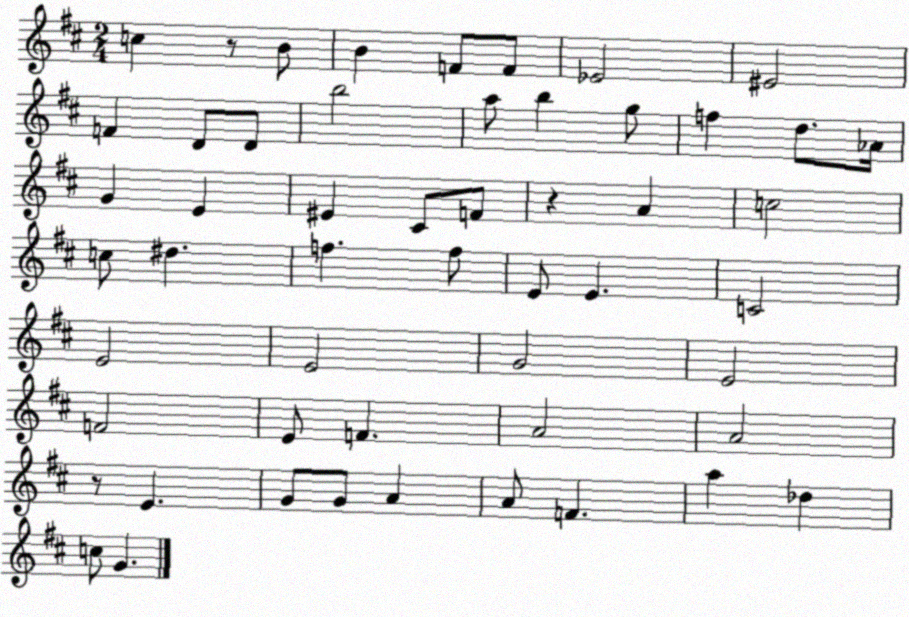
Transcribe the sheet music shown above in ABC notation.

X:1
T:
M:2/4
L:1/8
K:D
=c2 z B | B2 =F =F | _E4 | ^E4 |
=F2 D D | b4 | a b2 g | =f2 d3/2 _A/2 |
G2 E2 | ^E2 C =F | z2 A2 | =c4 |
=c ^d3 | =f3 =f | E E3 | =C4 |
E4 | E4 | G4 | E4 |
=F4 | E =F3 | A4 | A4 |
z E3 | G G A2 | A =F3 | a2 _d2 |
=c G3 |]